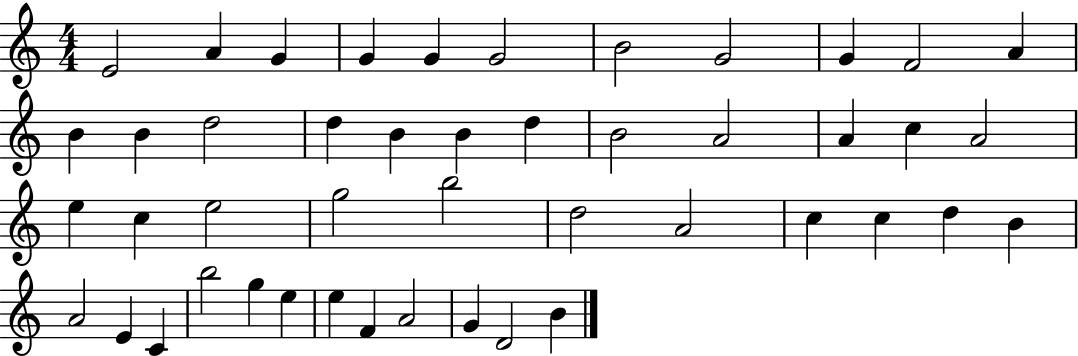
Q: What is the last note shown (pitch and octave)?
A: B4